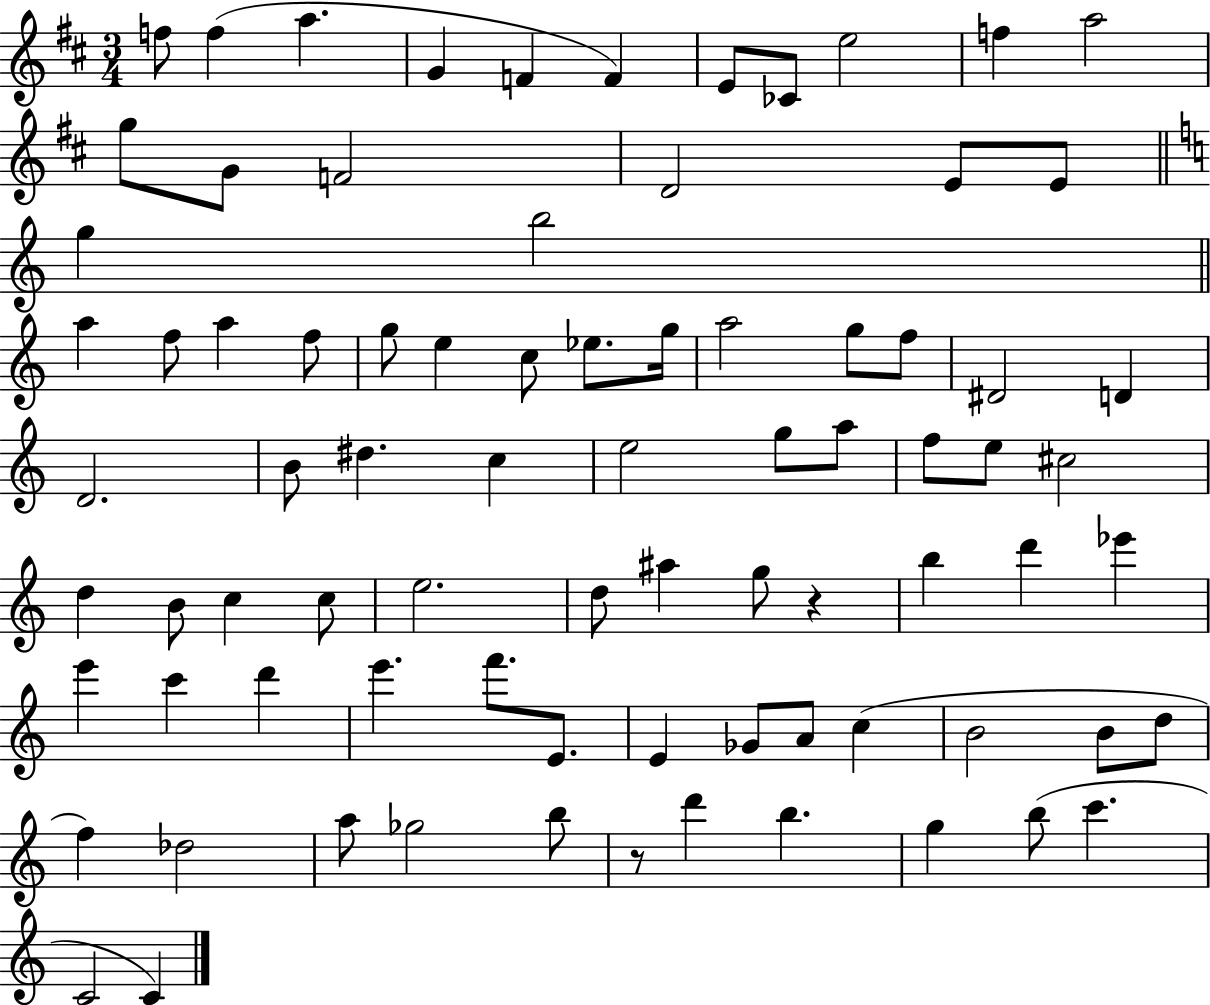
F5/e F5/q A5/q. G4/q F4/q F4/q E4/e Cb4/e E5/h F5/q A5/h G5/e G4/e F4/h D4/h E4/e E4/e G5/q B5/h A5/q F5/e A5/q F5/e G5/e E5/q C5/e Eb5/e. G5/s A5/h G5/e F5/e D#4/h D4/q D4/h. B4/e D#5/q. C5/q E5/h G5/e A5/e F5/e E5/e C#5/h D5/q B4/e C5/q C5/e E5/h. D5/e A#5/q G5/e R/q B5/q D6/q Eb6/q E6/q C6/q D6/q E6/q. F6/e. E4/e. E4/q Gb4/e A4/e C5/q B4/h B4/e D5/e F5/q Db5/h A5/e Gb5/h B5/e R/e D6/q B5/q. G5/q B5/e C6/q. C4/h C4/q